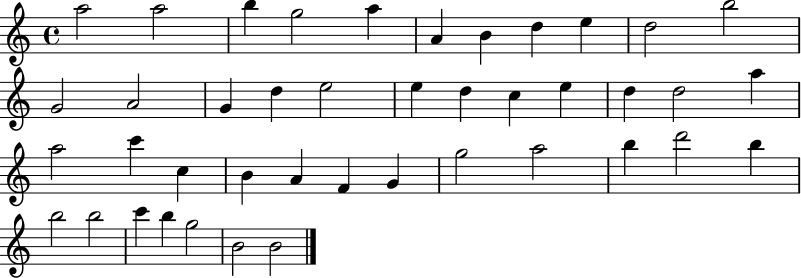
{
  \clef treble
  \time 4/4
  \defaultTimeSignature
  \key c \major
  a''2 a''2 | b''4 g''2 a''4 | a'4 b'4 d''4 e''4 | d''2 b''2 | \break g'2 a'2 | g'4 d''4 e''2 | e''4 d''4 c''4 e''4 | d''4 d''2 a''4 | \break a''2 c'''4 c''4 | b'4 a'4 f'4 g'4 | g''2 a''2 | b''4 d'''2 b''4 | \break b''2 b''2 | c'''4 b''4 g''2 | b'2 b'2 | \bar "|."
}